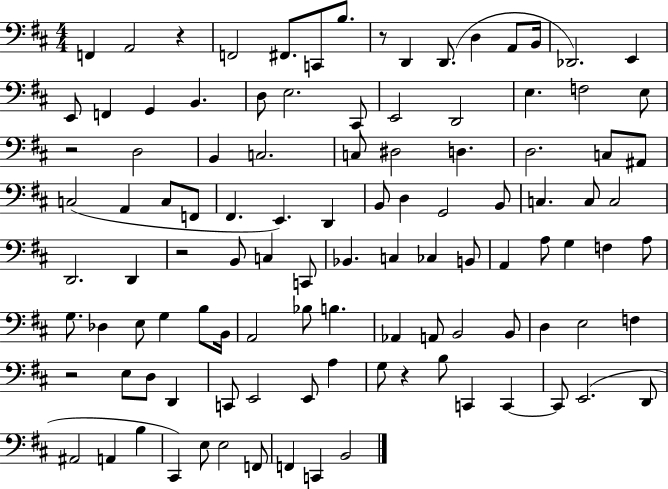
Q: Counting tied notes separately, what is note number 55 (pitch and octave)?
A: C3